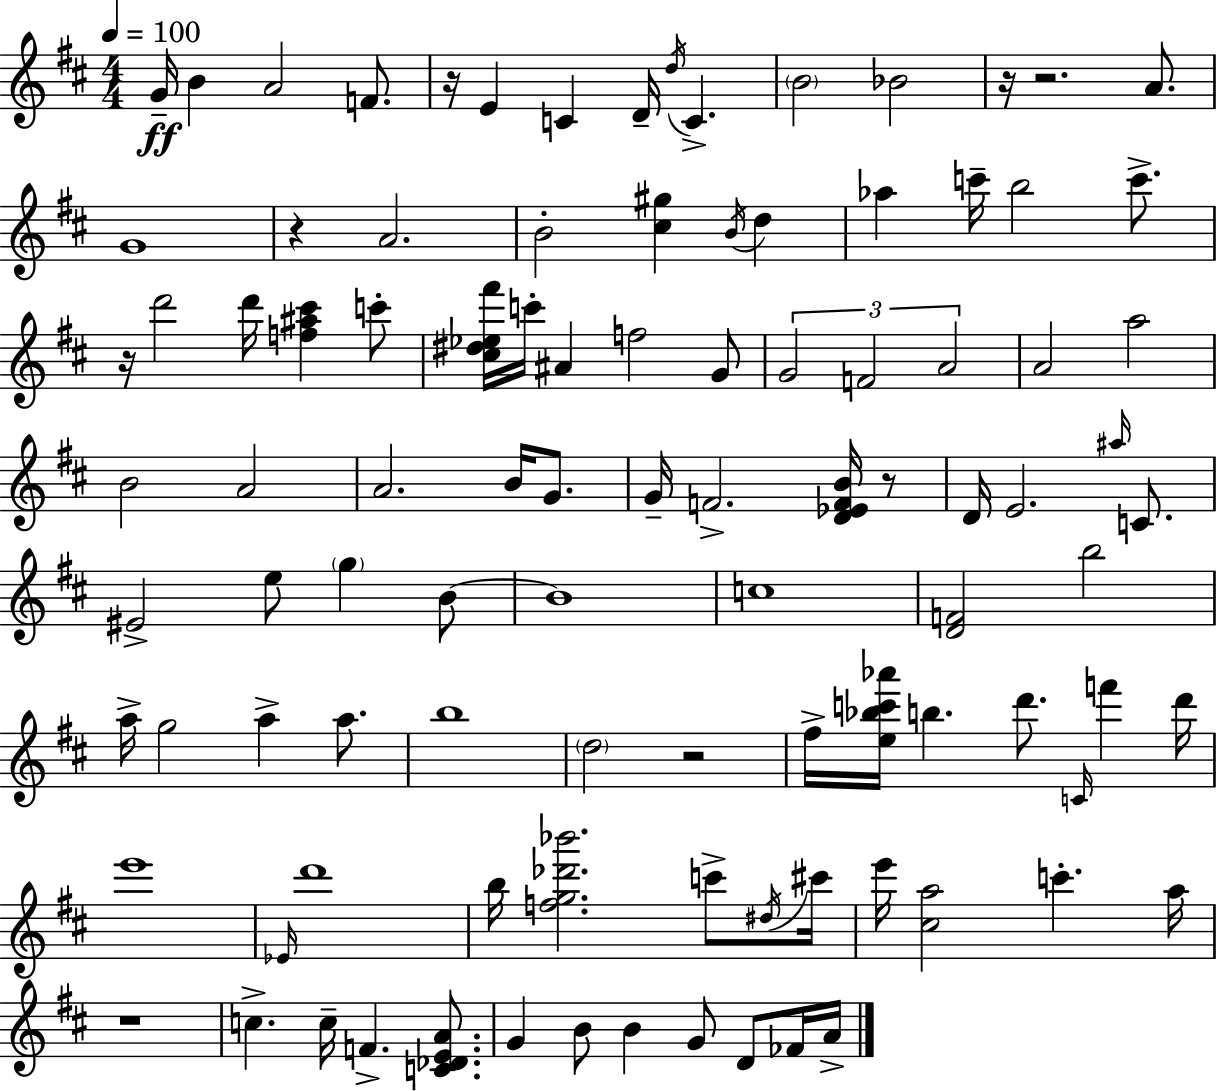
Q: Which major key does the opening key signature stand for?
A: D major